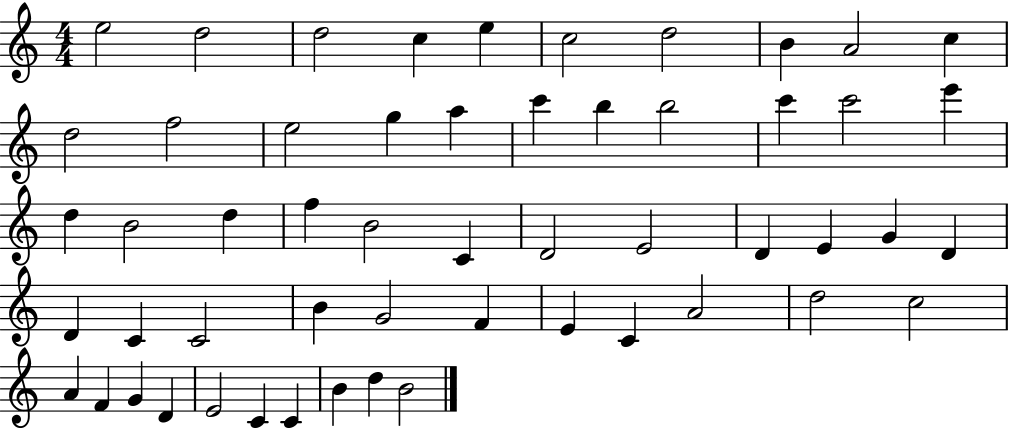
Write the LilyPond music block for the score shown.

{
  \clef treble
  \numericTimeSignature
  \time 4/4
  \key c \major
  e''2 d''2 | d''2 c''4 e''4 | c''2 d''2 | b'4 a'2 c''4 | \break d''2 f''2 | e''2 g''4 a''4 | c'''4 b''4 b''2 | c'''4 c'''2 e'''4 | \break d''4 b'2 d''4 | f''4 b'2 c'4 | d'2 e'2 | d'4 e'4 g'4 d'4 | \break d'4 c'4 c'2 | b'4 g'2 f'4 | e'4 c'4 a'2 | d''2 c''2 | \break a'4 f'4 g'4 d'4 | e'2 c'4 c'4 | b'4 d''4 b'2 | \bar "|."
}